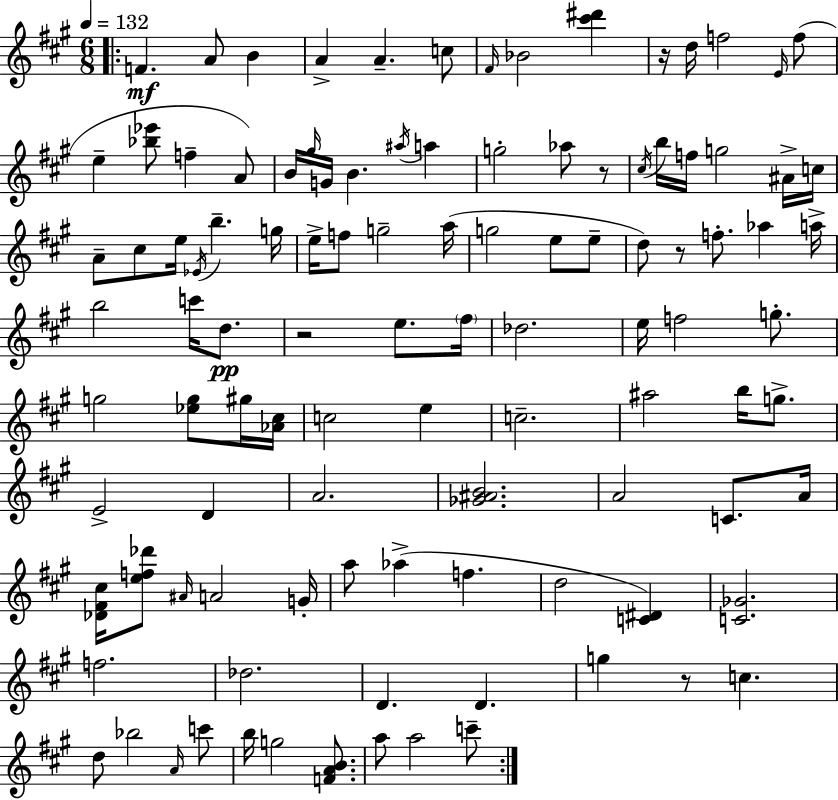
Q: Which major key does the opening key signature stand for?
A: A major